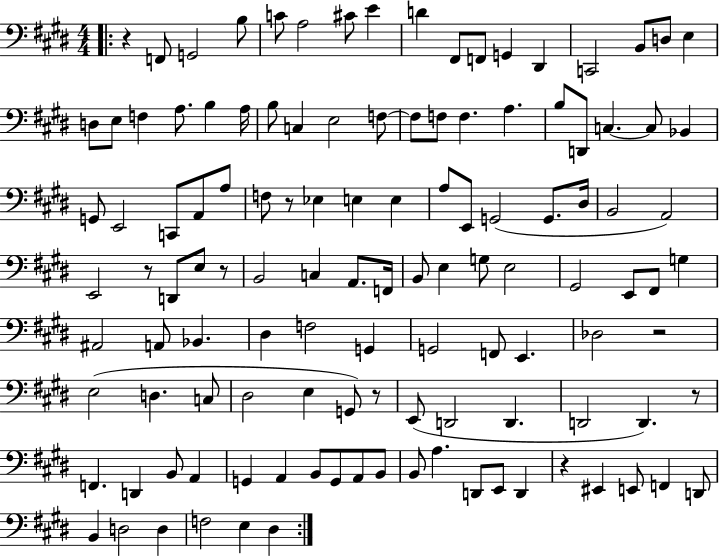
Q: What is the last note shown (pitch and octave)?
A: D#3